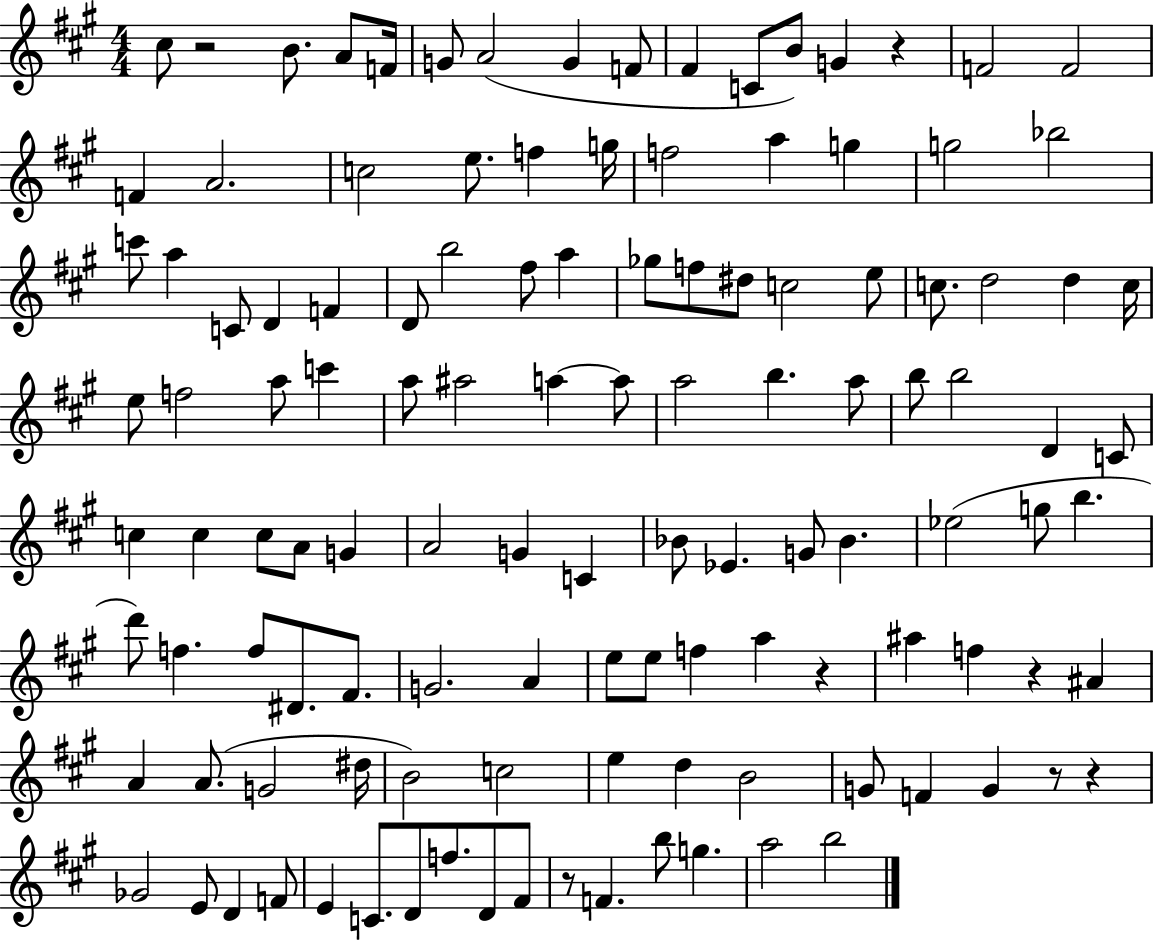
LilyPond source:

{
  \clef treble
  \numericTimeSignature
  \time 4/4
  \key a \major
  cis''8 r2 b'8. a'8 f'16 | g'8 a'2( g'4 f'8 | fis'4 c'8 b'8) g'4 r4 | f'2 f'2 | \break f'4 a'2. | c''2 e''8. f''4 g''16 | f''2 a''4 g''4 | g''2 bes''2 | \break c'''8 a''4 c'8 d'4 f'4 | d'8 b''2 fis''8 a''4 | ges''8 f''8 dis''8 c''2 e''8 | c''8. d''2 d''4 c''16 | \break e''8 f''2 a''8 c'''4 | a''8 ais''2 a''4~ a''8 | a''2 b''4. a''8 | b''8 b''2 d'4 c'8 | \break c''4 c''4 c''8 a'8 g'4 | a'2 g'4 c'4 | bes'8 ees'4. g'8 bes'4. | ees''2( g''8 b''4. | \break d'''8) f''4. f''8 dis'8. fis'8. | g'2. a'4 | e''8 e''8 f''4 a''4 r4 | ais''4 f''4 r4 ais'4 | \break a'4 a'8.( g'2 dis''16 | b'2) c''2 | e''4 d''4 b'2 | g'8 f'4 g'4 r8 r4 | \break ges'2 e'8 d'4 f'8 | e'4 c'8. d'8 f''8. d'8 fis'8 | r8 f'4. b''8 g''4. | a''2 b''2 | \break \bar "|."
}